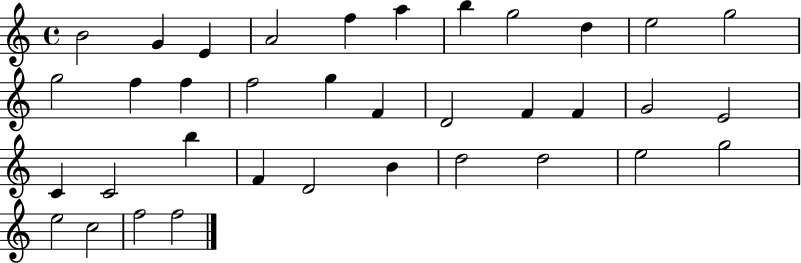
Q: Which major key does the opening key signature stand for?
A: C major